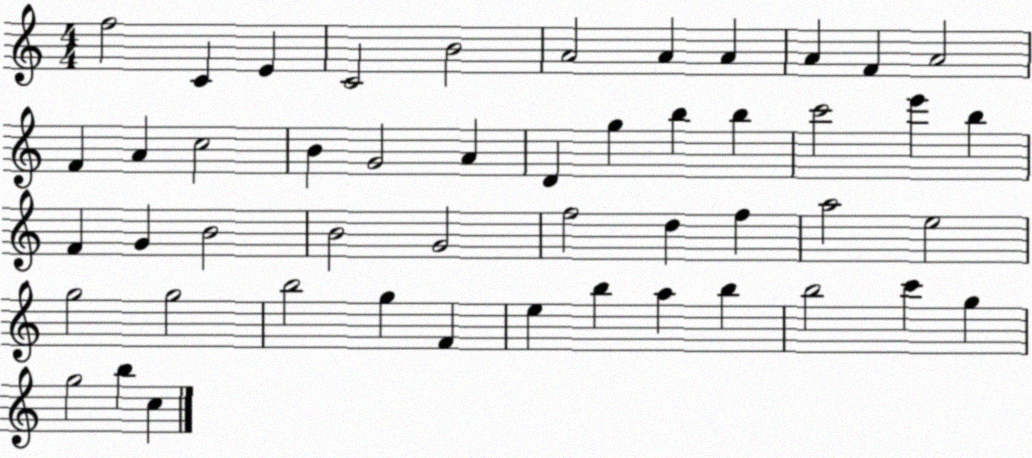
X:1
T:
M:4/4
L:1/8
K:C
f4 C2 E2 | C4 B4 | A4 A2 A2 | A2 F2 A4 |
F2 A2 c4 | B2 G4 A2 | D2 g2 b2 b2 | c'4 e'2 b2 |
F2 G2 B4 | B4 G4 | f4 d2 f2 | a4 e4 |
g4 g4 | b4 g2 F2 | e2 b2 a2 b2 | b4 c'2 g2 |
g4 b2 c2 |]